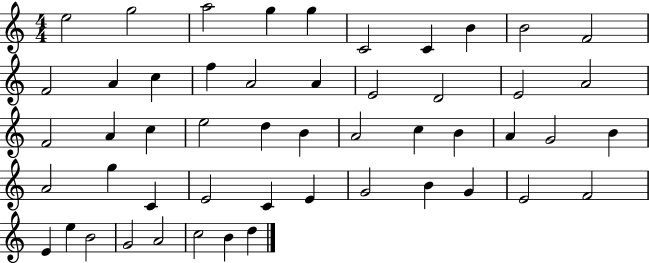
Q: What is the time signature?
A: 4/4